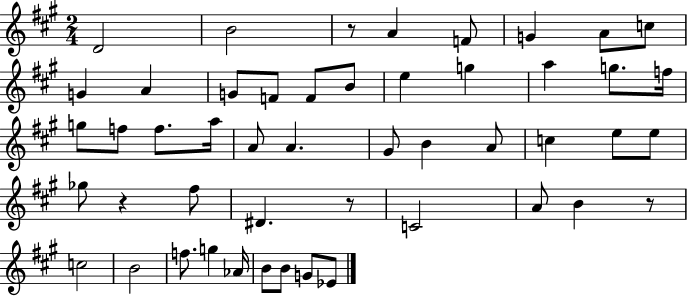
X:1
T:
M:2/4
L:1/8
K:A
D4 | B4 | z A2 =F | =G2 A =c |
=G2 A2 | =G =F =F B | e2 =g2 | a2 =g3/2 =f/2 |
=g =f =f3/2 a/2 | A A3 | G B2 A | =c2 e e |
_g z2 f | ^D3 z | =C4 | A B2 z |
=c4 | B4 | =f3/2 =g2 _A/2 | B B =G _E |]